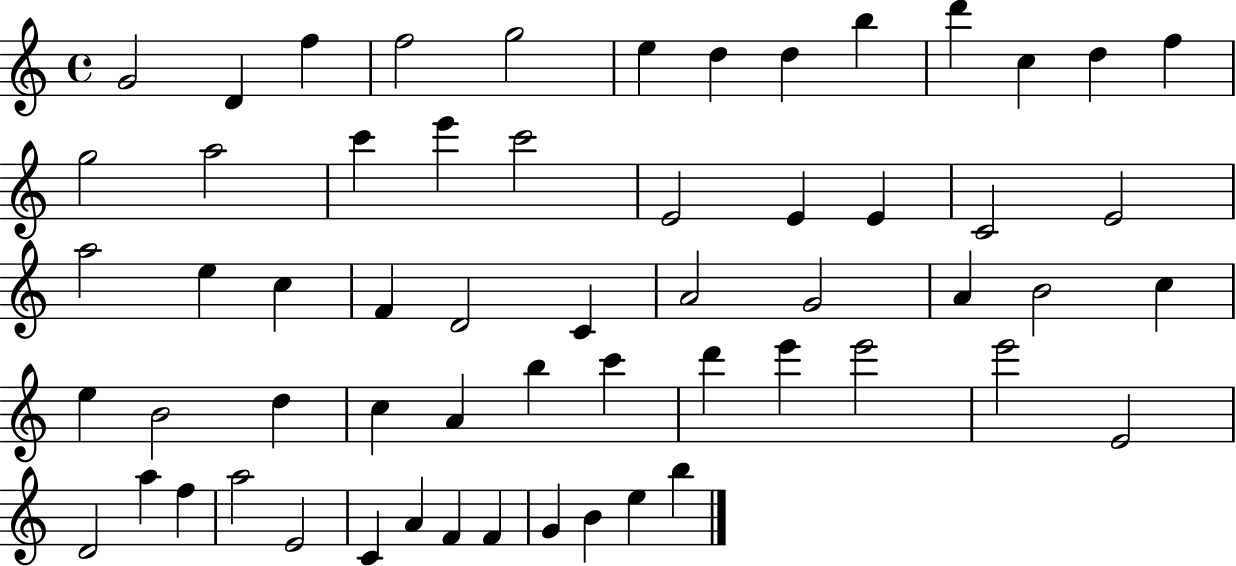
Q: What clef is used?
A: treble